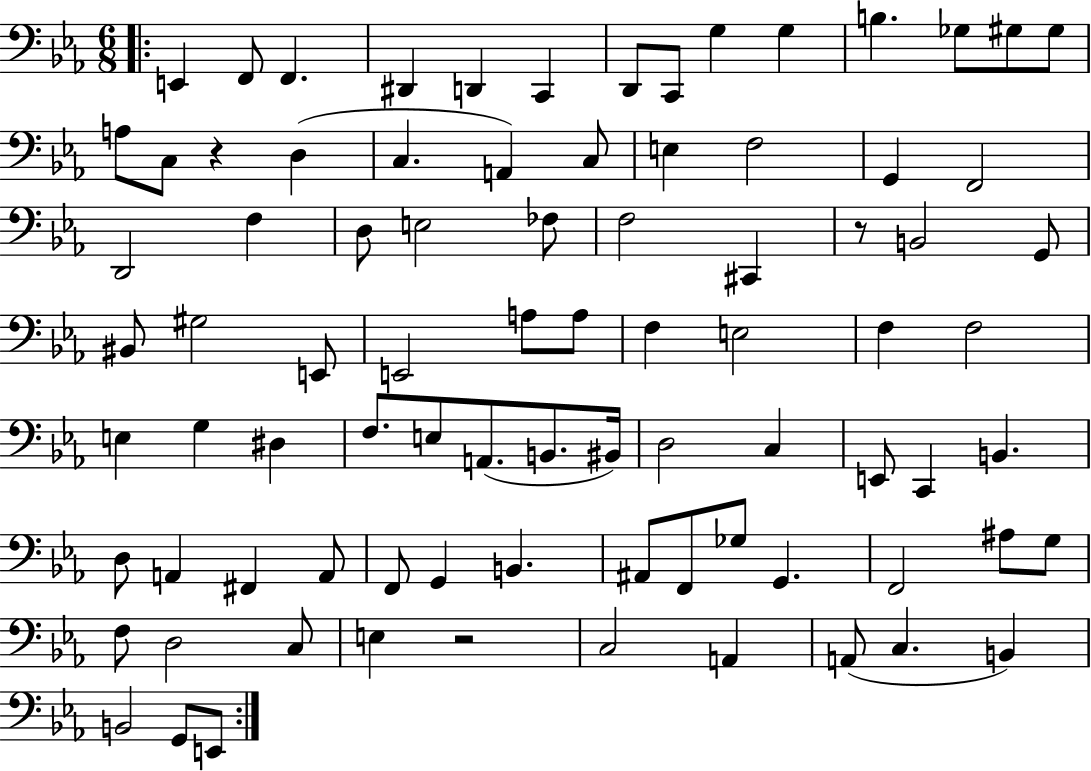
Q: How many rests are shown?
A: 3